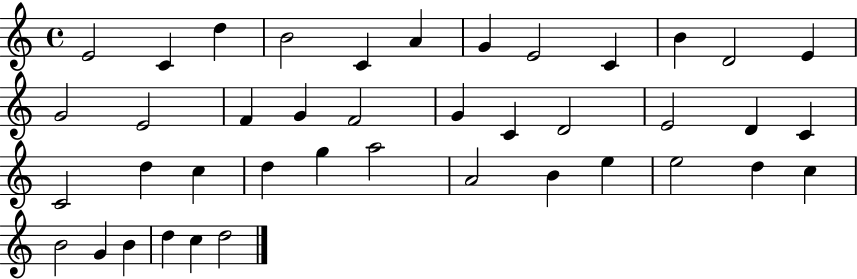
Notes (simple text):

E4/h C4/q D5/q B4/h C4/q A4/q G4/q E4/h C4/q B4/q D4/h E4/q G4/h E4/h F4/q G4/q F4/h G4/q C4/q D4/h E4/h D4/q C4/q C4/h D5/q C5/q D5/q G5/q A5/h A4/h B4/q E5/q E5/h D5/q C5/q B4/h G4/q B4/q D5/q C5/q D5/h